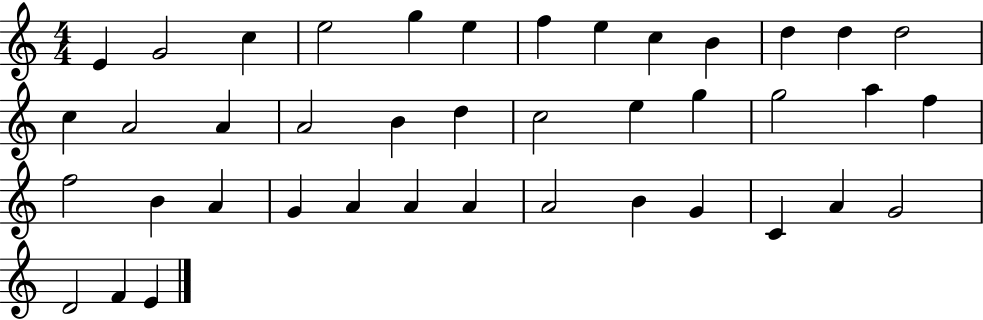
X:1
T:
M:4/4
L:1/8
K:C
E2 G4 c2 | e4 g2 e2 | f2 e2 c2 B2 | d2 d2 d4 |
c2 A4 A2 | A4 B2 d2 | c4 e2 g2 | g4 a2 f2 |
f4 B2 A2 | G2 A2 A2 A2 | A4 B2 G2 | C2 A2 G4 |
D4 F2 E2 |]